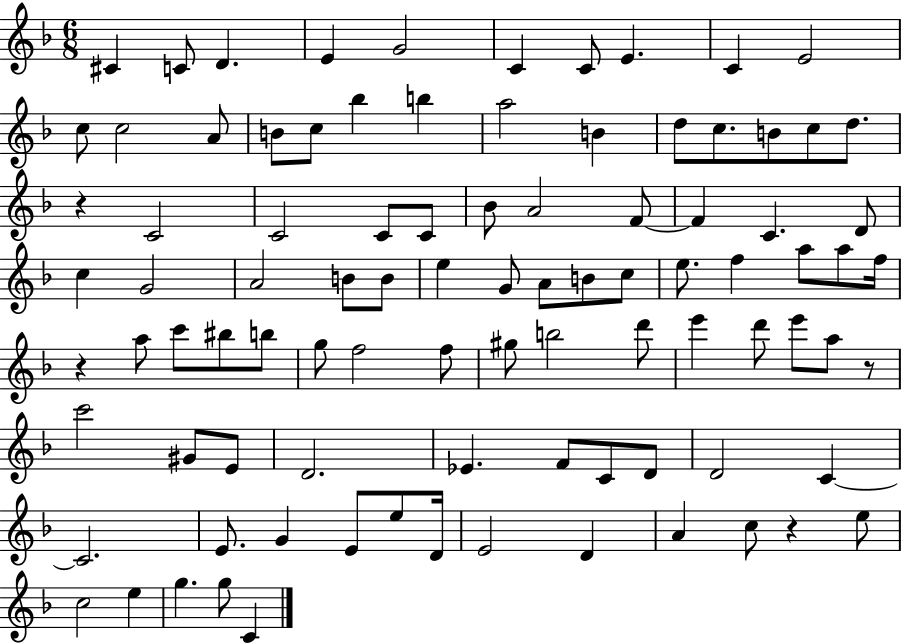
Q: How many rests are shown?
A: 4